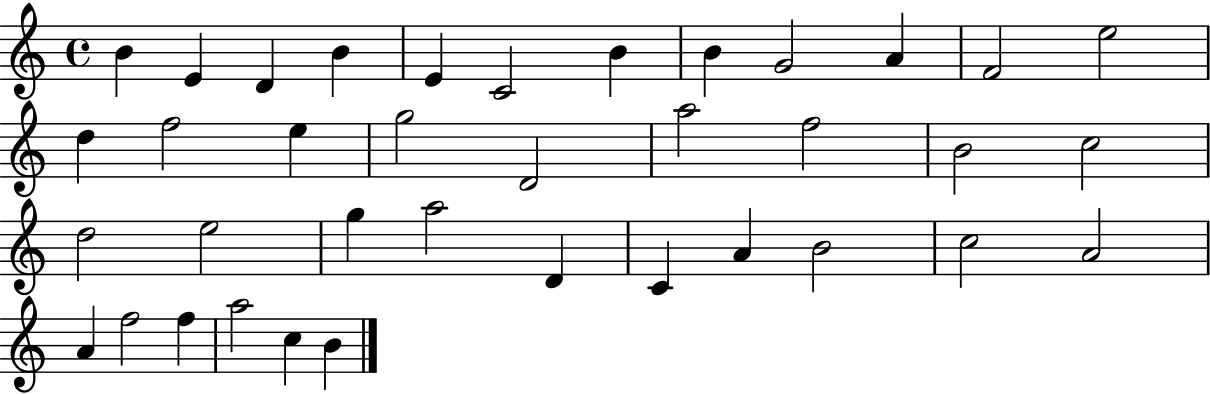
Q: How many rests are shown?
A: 0